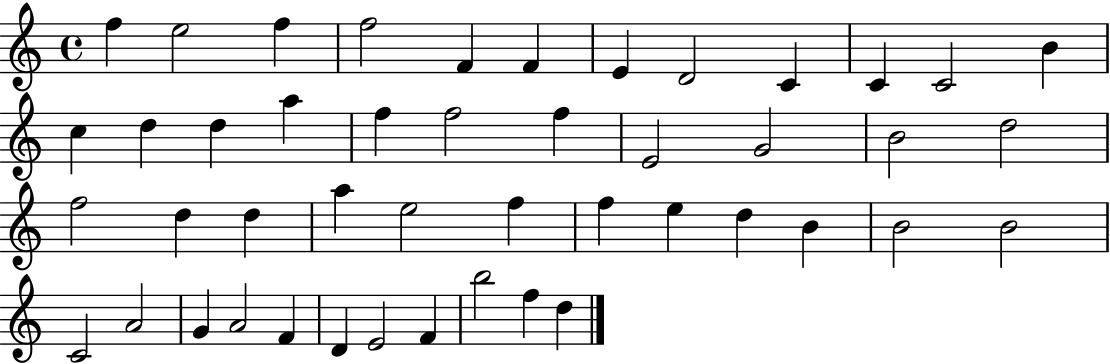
{
  \clef treble
  \time 4/4
  \defaultTimeSignature
  \key c \major
  f''4 e''2 f''4 | f''2 f'4 f'4 | e'4 d'2 c'4 | c'4 c'2 b'4 | \break c''4 d''4 d''4 a''4 | f''4 f''2 f''4 | e'2 g'2 | b'2 d''2 | \break f''2 d''4 d''4 | a''4 e''2 f''4 | f''4 e''4 d''4 b'4 | b'2 b'2 | \break c'2 a'2 | g'4 a'2 f'4 | d'4 e'2 f'4 | b''2 f''4 d''4 | \break \bar "|."
}